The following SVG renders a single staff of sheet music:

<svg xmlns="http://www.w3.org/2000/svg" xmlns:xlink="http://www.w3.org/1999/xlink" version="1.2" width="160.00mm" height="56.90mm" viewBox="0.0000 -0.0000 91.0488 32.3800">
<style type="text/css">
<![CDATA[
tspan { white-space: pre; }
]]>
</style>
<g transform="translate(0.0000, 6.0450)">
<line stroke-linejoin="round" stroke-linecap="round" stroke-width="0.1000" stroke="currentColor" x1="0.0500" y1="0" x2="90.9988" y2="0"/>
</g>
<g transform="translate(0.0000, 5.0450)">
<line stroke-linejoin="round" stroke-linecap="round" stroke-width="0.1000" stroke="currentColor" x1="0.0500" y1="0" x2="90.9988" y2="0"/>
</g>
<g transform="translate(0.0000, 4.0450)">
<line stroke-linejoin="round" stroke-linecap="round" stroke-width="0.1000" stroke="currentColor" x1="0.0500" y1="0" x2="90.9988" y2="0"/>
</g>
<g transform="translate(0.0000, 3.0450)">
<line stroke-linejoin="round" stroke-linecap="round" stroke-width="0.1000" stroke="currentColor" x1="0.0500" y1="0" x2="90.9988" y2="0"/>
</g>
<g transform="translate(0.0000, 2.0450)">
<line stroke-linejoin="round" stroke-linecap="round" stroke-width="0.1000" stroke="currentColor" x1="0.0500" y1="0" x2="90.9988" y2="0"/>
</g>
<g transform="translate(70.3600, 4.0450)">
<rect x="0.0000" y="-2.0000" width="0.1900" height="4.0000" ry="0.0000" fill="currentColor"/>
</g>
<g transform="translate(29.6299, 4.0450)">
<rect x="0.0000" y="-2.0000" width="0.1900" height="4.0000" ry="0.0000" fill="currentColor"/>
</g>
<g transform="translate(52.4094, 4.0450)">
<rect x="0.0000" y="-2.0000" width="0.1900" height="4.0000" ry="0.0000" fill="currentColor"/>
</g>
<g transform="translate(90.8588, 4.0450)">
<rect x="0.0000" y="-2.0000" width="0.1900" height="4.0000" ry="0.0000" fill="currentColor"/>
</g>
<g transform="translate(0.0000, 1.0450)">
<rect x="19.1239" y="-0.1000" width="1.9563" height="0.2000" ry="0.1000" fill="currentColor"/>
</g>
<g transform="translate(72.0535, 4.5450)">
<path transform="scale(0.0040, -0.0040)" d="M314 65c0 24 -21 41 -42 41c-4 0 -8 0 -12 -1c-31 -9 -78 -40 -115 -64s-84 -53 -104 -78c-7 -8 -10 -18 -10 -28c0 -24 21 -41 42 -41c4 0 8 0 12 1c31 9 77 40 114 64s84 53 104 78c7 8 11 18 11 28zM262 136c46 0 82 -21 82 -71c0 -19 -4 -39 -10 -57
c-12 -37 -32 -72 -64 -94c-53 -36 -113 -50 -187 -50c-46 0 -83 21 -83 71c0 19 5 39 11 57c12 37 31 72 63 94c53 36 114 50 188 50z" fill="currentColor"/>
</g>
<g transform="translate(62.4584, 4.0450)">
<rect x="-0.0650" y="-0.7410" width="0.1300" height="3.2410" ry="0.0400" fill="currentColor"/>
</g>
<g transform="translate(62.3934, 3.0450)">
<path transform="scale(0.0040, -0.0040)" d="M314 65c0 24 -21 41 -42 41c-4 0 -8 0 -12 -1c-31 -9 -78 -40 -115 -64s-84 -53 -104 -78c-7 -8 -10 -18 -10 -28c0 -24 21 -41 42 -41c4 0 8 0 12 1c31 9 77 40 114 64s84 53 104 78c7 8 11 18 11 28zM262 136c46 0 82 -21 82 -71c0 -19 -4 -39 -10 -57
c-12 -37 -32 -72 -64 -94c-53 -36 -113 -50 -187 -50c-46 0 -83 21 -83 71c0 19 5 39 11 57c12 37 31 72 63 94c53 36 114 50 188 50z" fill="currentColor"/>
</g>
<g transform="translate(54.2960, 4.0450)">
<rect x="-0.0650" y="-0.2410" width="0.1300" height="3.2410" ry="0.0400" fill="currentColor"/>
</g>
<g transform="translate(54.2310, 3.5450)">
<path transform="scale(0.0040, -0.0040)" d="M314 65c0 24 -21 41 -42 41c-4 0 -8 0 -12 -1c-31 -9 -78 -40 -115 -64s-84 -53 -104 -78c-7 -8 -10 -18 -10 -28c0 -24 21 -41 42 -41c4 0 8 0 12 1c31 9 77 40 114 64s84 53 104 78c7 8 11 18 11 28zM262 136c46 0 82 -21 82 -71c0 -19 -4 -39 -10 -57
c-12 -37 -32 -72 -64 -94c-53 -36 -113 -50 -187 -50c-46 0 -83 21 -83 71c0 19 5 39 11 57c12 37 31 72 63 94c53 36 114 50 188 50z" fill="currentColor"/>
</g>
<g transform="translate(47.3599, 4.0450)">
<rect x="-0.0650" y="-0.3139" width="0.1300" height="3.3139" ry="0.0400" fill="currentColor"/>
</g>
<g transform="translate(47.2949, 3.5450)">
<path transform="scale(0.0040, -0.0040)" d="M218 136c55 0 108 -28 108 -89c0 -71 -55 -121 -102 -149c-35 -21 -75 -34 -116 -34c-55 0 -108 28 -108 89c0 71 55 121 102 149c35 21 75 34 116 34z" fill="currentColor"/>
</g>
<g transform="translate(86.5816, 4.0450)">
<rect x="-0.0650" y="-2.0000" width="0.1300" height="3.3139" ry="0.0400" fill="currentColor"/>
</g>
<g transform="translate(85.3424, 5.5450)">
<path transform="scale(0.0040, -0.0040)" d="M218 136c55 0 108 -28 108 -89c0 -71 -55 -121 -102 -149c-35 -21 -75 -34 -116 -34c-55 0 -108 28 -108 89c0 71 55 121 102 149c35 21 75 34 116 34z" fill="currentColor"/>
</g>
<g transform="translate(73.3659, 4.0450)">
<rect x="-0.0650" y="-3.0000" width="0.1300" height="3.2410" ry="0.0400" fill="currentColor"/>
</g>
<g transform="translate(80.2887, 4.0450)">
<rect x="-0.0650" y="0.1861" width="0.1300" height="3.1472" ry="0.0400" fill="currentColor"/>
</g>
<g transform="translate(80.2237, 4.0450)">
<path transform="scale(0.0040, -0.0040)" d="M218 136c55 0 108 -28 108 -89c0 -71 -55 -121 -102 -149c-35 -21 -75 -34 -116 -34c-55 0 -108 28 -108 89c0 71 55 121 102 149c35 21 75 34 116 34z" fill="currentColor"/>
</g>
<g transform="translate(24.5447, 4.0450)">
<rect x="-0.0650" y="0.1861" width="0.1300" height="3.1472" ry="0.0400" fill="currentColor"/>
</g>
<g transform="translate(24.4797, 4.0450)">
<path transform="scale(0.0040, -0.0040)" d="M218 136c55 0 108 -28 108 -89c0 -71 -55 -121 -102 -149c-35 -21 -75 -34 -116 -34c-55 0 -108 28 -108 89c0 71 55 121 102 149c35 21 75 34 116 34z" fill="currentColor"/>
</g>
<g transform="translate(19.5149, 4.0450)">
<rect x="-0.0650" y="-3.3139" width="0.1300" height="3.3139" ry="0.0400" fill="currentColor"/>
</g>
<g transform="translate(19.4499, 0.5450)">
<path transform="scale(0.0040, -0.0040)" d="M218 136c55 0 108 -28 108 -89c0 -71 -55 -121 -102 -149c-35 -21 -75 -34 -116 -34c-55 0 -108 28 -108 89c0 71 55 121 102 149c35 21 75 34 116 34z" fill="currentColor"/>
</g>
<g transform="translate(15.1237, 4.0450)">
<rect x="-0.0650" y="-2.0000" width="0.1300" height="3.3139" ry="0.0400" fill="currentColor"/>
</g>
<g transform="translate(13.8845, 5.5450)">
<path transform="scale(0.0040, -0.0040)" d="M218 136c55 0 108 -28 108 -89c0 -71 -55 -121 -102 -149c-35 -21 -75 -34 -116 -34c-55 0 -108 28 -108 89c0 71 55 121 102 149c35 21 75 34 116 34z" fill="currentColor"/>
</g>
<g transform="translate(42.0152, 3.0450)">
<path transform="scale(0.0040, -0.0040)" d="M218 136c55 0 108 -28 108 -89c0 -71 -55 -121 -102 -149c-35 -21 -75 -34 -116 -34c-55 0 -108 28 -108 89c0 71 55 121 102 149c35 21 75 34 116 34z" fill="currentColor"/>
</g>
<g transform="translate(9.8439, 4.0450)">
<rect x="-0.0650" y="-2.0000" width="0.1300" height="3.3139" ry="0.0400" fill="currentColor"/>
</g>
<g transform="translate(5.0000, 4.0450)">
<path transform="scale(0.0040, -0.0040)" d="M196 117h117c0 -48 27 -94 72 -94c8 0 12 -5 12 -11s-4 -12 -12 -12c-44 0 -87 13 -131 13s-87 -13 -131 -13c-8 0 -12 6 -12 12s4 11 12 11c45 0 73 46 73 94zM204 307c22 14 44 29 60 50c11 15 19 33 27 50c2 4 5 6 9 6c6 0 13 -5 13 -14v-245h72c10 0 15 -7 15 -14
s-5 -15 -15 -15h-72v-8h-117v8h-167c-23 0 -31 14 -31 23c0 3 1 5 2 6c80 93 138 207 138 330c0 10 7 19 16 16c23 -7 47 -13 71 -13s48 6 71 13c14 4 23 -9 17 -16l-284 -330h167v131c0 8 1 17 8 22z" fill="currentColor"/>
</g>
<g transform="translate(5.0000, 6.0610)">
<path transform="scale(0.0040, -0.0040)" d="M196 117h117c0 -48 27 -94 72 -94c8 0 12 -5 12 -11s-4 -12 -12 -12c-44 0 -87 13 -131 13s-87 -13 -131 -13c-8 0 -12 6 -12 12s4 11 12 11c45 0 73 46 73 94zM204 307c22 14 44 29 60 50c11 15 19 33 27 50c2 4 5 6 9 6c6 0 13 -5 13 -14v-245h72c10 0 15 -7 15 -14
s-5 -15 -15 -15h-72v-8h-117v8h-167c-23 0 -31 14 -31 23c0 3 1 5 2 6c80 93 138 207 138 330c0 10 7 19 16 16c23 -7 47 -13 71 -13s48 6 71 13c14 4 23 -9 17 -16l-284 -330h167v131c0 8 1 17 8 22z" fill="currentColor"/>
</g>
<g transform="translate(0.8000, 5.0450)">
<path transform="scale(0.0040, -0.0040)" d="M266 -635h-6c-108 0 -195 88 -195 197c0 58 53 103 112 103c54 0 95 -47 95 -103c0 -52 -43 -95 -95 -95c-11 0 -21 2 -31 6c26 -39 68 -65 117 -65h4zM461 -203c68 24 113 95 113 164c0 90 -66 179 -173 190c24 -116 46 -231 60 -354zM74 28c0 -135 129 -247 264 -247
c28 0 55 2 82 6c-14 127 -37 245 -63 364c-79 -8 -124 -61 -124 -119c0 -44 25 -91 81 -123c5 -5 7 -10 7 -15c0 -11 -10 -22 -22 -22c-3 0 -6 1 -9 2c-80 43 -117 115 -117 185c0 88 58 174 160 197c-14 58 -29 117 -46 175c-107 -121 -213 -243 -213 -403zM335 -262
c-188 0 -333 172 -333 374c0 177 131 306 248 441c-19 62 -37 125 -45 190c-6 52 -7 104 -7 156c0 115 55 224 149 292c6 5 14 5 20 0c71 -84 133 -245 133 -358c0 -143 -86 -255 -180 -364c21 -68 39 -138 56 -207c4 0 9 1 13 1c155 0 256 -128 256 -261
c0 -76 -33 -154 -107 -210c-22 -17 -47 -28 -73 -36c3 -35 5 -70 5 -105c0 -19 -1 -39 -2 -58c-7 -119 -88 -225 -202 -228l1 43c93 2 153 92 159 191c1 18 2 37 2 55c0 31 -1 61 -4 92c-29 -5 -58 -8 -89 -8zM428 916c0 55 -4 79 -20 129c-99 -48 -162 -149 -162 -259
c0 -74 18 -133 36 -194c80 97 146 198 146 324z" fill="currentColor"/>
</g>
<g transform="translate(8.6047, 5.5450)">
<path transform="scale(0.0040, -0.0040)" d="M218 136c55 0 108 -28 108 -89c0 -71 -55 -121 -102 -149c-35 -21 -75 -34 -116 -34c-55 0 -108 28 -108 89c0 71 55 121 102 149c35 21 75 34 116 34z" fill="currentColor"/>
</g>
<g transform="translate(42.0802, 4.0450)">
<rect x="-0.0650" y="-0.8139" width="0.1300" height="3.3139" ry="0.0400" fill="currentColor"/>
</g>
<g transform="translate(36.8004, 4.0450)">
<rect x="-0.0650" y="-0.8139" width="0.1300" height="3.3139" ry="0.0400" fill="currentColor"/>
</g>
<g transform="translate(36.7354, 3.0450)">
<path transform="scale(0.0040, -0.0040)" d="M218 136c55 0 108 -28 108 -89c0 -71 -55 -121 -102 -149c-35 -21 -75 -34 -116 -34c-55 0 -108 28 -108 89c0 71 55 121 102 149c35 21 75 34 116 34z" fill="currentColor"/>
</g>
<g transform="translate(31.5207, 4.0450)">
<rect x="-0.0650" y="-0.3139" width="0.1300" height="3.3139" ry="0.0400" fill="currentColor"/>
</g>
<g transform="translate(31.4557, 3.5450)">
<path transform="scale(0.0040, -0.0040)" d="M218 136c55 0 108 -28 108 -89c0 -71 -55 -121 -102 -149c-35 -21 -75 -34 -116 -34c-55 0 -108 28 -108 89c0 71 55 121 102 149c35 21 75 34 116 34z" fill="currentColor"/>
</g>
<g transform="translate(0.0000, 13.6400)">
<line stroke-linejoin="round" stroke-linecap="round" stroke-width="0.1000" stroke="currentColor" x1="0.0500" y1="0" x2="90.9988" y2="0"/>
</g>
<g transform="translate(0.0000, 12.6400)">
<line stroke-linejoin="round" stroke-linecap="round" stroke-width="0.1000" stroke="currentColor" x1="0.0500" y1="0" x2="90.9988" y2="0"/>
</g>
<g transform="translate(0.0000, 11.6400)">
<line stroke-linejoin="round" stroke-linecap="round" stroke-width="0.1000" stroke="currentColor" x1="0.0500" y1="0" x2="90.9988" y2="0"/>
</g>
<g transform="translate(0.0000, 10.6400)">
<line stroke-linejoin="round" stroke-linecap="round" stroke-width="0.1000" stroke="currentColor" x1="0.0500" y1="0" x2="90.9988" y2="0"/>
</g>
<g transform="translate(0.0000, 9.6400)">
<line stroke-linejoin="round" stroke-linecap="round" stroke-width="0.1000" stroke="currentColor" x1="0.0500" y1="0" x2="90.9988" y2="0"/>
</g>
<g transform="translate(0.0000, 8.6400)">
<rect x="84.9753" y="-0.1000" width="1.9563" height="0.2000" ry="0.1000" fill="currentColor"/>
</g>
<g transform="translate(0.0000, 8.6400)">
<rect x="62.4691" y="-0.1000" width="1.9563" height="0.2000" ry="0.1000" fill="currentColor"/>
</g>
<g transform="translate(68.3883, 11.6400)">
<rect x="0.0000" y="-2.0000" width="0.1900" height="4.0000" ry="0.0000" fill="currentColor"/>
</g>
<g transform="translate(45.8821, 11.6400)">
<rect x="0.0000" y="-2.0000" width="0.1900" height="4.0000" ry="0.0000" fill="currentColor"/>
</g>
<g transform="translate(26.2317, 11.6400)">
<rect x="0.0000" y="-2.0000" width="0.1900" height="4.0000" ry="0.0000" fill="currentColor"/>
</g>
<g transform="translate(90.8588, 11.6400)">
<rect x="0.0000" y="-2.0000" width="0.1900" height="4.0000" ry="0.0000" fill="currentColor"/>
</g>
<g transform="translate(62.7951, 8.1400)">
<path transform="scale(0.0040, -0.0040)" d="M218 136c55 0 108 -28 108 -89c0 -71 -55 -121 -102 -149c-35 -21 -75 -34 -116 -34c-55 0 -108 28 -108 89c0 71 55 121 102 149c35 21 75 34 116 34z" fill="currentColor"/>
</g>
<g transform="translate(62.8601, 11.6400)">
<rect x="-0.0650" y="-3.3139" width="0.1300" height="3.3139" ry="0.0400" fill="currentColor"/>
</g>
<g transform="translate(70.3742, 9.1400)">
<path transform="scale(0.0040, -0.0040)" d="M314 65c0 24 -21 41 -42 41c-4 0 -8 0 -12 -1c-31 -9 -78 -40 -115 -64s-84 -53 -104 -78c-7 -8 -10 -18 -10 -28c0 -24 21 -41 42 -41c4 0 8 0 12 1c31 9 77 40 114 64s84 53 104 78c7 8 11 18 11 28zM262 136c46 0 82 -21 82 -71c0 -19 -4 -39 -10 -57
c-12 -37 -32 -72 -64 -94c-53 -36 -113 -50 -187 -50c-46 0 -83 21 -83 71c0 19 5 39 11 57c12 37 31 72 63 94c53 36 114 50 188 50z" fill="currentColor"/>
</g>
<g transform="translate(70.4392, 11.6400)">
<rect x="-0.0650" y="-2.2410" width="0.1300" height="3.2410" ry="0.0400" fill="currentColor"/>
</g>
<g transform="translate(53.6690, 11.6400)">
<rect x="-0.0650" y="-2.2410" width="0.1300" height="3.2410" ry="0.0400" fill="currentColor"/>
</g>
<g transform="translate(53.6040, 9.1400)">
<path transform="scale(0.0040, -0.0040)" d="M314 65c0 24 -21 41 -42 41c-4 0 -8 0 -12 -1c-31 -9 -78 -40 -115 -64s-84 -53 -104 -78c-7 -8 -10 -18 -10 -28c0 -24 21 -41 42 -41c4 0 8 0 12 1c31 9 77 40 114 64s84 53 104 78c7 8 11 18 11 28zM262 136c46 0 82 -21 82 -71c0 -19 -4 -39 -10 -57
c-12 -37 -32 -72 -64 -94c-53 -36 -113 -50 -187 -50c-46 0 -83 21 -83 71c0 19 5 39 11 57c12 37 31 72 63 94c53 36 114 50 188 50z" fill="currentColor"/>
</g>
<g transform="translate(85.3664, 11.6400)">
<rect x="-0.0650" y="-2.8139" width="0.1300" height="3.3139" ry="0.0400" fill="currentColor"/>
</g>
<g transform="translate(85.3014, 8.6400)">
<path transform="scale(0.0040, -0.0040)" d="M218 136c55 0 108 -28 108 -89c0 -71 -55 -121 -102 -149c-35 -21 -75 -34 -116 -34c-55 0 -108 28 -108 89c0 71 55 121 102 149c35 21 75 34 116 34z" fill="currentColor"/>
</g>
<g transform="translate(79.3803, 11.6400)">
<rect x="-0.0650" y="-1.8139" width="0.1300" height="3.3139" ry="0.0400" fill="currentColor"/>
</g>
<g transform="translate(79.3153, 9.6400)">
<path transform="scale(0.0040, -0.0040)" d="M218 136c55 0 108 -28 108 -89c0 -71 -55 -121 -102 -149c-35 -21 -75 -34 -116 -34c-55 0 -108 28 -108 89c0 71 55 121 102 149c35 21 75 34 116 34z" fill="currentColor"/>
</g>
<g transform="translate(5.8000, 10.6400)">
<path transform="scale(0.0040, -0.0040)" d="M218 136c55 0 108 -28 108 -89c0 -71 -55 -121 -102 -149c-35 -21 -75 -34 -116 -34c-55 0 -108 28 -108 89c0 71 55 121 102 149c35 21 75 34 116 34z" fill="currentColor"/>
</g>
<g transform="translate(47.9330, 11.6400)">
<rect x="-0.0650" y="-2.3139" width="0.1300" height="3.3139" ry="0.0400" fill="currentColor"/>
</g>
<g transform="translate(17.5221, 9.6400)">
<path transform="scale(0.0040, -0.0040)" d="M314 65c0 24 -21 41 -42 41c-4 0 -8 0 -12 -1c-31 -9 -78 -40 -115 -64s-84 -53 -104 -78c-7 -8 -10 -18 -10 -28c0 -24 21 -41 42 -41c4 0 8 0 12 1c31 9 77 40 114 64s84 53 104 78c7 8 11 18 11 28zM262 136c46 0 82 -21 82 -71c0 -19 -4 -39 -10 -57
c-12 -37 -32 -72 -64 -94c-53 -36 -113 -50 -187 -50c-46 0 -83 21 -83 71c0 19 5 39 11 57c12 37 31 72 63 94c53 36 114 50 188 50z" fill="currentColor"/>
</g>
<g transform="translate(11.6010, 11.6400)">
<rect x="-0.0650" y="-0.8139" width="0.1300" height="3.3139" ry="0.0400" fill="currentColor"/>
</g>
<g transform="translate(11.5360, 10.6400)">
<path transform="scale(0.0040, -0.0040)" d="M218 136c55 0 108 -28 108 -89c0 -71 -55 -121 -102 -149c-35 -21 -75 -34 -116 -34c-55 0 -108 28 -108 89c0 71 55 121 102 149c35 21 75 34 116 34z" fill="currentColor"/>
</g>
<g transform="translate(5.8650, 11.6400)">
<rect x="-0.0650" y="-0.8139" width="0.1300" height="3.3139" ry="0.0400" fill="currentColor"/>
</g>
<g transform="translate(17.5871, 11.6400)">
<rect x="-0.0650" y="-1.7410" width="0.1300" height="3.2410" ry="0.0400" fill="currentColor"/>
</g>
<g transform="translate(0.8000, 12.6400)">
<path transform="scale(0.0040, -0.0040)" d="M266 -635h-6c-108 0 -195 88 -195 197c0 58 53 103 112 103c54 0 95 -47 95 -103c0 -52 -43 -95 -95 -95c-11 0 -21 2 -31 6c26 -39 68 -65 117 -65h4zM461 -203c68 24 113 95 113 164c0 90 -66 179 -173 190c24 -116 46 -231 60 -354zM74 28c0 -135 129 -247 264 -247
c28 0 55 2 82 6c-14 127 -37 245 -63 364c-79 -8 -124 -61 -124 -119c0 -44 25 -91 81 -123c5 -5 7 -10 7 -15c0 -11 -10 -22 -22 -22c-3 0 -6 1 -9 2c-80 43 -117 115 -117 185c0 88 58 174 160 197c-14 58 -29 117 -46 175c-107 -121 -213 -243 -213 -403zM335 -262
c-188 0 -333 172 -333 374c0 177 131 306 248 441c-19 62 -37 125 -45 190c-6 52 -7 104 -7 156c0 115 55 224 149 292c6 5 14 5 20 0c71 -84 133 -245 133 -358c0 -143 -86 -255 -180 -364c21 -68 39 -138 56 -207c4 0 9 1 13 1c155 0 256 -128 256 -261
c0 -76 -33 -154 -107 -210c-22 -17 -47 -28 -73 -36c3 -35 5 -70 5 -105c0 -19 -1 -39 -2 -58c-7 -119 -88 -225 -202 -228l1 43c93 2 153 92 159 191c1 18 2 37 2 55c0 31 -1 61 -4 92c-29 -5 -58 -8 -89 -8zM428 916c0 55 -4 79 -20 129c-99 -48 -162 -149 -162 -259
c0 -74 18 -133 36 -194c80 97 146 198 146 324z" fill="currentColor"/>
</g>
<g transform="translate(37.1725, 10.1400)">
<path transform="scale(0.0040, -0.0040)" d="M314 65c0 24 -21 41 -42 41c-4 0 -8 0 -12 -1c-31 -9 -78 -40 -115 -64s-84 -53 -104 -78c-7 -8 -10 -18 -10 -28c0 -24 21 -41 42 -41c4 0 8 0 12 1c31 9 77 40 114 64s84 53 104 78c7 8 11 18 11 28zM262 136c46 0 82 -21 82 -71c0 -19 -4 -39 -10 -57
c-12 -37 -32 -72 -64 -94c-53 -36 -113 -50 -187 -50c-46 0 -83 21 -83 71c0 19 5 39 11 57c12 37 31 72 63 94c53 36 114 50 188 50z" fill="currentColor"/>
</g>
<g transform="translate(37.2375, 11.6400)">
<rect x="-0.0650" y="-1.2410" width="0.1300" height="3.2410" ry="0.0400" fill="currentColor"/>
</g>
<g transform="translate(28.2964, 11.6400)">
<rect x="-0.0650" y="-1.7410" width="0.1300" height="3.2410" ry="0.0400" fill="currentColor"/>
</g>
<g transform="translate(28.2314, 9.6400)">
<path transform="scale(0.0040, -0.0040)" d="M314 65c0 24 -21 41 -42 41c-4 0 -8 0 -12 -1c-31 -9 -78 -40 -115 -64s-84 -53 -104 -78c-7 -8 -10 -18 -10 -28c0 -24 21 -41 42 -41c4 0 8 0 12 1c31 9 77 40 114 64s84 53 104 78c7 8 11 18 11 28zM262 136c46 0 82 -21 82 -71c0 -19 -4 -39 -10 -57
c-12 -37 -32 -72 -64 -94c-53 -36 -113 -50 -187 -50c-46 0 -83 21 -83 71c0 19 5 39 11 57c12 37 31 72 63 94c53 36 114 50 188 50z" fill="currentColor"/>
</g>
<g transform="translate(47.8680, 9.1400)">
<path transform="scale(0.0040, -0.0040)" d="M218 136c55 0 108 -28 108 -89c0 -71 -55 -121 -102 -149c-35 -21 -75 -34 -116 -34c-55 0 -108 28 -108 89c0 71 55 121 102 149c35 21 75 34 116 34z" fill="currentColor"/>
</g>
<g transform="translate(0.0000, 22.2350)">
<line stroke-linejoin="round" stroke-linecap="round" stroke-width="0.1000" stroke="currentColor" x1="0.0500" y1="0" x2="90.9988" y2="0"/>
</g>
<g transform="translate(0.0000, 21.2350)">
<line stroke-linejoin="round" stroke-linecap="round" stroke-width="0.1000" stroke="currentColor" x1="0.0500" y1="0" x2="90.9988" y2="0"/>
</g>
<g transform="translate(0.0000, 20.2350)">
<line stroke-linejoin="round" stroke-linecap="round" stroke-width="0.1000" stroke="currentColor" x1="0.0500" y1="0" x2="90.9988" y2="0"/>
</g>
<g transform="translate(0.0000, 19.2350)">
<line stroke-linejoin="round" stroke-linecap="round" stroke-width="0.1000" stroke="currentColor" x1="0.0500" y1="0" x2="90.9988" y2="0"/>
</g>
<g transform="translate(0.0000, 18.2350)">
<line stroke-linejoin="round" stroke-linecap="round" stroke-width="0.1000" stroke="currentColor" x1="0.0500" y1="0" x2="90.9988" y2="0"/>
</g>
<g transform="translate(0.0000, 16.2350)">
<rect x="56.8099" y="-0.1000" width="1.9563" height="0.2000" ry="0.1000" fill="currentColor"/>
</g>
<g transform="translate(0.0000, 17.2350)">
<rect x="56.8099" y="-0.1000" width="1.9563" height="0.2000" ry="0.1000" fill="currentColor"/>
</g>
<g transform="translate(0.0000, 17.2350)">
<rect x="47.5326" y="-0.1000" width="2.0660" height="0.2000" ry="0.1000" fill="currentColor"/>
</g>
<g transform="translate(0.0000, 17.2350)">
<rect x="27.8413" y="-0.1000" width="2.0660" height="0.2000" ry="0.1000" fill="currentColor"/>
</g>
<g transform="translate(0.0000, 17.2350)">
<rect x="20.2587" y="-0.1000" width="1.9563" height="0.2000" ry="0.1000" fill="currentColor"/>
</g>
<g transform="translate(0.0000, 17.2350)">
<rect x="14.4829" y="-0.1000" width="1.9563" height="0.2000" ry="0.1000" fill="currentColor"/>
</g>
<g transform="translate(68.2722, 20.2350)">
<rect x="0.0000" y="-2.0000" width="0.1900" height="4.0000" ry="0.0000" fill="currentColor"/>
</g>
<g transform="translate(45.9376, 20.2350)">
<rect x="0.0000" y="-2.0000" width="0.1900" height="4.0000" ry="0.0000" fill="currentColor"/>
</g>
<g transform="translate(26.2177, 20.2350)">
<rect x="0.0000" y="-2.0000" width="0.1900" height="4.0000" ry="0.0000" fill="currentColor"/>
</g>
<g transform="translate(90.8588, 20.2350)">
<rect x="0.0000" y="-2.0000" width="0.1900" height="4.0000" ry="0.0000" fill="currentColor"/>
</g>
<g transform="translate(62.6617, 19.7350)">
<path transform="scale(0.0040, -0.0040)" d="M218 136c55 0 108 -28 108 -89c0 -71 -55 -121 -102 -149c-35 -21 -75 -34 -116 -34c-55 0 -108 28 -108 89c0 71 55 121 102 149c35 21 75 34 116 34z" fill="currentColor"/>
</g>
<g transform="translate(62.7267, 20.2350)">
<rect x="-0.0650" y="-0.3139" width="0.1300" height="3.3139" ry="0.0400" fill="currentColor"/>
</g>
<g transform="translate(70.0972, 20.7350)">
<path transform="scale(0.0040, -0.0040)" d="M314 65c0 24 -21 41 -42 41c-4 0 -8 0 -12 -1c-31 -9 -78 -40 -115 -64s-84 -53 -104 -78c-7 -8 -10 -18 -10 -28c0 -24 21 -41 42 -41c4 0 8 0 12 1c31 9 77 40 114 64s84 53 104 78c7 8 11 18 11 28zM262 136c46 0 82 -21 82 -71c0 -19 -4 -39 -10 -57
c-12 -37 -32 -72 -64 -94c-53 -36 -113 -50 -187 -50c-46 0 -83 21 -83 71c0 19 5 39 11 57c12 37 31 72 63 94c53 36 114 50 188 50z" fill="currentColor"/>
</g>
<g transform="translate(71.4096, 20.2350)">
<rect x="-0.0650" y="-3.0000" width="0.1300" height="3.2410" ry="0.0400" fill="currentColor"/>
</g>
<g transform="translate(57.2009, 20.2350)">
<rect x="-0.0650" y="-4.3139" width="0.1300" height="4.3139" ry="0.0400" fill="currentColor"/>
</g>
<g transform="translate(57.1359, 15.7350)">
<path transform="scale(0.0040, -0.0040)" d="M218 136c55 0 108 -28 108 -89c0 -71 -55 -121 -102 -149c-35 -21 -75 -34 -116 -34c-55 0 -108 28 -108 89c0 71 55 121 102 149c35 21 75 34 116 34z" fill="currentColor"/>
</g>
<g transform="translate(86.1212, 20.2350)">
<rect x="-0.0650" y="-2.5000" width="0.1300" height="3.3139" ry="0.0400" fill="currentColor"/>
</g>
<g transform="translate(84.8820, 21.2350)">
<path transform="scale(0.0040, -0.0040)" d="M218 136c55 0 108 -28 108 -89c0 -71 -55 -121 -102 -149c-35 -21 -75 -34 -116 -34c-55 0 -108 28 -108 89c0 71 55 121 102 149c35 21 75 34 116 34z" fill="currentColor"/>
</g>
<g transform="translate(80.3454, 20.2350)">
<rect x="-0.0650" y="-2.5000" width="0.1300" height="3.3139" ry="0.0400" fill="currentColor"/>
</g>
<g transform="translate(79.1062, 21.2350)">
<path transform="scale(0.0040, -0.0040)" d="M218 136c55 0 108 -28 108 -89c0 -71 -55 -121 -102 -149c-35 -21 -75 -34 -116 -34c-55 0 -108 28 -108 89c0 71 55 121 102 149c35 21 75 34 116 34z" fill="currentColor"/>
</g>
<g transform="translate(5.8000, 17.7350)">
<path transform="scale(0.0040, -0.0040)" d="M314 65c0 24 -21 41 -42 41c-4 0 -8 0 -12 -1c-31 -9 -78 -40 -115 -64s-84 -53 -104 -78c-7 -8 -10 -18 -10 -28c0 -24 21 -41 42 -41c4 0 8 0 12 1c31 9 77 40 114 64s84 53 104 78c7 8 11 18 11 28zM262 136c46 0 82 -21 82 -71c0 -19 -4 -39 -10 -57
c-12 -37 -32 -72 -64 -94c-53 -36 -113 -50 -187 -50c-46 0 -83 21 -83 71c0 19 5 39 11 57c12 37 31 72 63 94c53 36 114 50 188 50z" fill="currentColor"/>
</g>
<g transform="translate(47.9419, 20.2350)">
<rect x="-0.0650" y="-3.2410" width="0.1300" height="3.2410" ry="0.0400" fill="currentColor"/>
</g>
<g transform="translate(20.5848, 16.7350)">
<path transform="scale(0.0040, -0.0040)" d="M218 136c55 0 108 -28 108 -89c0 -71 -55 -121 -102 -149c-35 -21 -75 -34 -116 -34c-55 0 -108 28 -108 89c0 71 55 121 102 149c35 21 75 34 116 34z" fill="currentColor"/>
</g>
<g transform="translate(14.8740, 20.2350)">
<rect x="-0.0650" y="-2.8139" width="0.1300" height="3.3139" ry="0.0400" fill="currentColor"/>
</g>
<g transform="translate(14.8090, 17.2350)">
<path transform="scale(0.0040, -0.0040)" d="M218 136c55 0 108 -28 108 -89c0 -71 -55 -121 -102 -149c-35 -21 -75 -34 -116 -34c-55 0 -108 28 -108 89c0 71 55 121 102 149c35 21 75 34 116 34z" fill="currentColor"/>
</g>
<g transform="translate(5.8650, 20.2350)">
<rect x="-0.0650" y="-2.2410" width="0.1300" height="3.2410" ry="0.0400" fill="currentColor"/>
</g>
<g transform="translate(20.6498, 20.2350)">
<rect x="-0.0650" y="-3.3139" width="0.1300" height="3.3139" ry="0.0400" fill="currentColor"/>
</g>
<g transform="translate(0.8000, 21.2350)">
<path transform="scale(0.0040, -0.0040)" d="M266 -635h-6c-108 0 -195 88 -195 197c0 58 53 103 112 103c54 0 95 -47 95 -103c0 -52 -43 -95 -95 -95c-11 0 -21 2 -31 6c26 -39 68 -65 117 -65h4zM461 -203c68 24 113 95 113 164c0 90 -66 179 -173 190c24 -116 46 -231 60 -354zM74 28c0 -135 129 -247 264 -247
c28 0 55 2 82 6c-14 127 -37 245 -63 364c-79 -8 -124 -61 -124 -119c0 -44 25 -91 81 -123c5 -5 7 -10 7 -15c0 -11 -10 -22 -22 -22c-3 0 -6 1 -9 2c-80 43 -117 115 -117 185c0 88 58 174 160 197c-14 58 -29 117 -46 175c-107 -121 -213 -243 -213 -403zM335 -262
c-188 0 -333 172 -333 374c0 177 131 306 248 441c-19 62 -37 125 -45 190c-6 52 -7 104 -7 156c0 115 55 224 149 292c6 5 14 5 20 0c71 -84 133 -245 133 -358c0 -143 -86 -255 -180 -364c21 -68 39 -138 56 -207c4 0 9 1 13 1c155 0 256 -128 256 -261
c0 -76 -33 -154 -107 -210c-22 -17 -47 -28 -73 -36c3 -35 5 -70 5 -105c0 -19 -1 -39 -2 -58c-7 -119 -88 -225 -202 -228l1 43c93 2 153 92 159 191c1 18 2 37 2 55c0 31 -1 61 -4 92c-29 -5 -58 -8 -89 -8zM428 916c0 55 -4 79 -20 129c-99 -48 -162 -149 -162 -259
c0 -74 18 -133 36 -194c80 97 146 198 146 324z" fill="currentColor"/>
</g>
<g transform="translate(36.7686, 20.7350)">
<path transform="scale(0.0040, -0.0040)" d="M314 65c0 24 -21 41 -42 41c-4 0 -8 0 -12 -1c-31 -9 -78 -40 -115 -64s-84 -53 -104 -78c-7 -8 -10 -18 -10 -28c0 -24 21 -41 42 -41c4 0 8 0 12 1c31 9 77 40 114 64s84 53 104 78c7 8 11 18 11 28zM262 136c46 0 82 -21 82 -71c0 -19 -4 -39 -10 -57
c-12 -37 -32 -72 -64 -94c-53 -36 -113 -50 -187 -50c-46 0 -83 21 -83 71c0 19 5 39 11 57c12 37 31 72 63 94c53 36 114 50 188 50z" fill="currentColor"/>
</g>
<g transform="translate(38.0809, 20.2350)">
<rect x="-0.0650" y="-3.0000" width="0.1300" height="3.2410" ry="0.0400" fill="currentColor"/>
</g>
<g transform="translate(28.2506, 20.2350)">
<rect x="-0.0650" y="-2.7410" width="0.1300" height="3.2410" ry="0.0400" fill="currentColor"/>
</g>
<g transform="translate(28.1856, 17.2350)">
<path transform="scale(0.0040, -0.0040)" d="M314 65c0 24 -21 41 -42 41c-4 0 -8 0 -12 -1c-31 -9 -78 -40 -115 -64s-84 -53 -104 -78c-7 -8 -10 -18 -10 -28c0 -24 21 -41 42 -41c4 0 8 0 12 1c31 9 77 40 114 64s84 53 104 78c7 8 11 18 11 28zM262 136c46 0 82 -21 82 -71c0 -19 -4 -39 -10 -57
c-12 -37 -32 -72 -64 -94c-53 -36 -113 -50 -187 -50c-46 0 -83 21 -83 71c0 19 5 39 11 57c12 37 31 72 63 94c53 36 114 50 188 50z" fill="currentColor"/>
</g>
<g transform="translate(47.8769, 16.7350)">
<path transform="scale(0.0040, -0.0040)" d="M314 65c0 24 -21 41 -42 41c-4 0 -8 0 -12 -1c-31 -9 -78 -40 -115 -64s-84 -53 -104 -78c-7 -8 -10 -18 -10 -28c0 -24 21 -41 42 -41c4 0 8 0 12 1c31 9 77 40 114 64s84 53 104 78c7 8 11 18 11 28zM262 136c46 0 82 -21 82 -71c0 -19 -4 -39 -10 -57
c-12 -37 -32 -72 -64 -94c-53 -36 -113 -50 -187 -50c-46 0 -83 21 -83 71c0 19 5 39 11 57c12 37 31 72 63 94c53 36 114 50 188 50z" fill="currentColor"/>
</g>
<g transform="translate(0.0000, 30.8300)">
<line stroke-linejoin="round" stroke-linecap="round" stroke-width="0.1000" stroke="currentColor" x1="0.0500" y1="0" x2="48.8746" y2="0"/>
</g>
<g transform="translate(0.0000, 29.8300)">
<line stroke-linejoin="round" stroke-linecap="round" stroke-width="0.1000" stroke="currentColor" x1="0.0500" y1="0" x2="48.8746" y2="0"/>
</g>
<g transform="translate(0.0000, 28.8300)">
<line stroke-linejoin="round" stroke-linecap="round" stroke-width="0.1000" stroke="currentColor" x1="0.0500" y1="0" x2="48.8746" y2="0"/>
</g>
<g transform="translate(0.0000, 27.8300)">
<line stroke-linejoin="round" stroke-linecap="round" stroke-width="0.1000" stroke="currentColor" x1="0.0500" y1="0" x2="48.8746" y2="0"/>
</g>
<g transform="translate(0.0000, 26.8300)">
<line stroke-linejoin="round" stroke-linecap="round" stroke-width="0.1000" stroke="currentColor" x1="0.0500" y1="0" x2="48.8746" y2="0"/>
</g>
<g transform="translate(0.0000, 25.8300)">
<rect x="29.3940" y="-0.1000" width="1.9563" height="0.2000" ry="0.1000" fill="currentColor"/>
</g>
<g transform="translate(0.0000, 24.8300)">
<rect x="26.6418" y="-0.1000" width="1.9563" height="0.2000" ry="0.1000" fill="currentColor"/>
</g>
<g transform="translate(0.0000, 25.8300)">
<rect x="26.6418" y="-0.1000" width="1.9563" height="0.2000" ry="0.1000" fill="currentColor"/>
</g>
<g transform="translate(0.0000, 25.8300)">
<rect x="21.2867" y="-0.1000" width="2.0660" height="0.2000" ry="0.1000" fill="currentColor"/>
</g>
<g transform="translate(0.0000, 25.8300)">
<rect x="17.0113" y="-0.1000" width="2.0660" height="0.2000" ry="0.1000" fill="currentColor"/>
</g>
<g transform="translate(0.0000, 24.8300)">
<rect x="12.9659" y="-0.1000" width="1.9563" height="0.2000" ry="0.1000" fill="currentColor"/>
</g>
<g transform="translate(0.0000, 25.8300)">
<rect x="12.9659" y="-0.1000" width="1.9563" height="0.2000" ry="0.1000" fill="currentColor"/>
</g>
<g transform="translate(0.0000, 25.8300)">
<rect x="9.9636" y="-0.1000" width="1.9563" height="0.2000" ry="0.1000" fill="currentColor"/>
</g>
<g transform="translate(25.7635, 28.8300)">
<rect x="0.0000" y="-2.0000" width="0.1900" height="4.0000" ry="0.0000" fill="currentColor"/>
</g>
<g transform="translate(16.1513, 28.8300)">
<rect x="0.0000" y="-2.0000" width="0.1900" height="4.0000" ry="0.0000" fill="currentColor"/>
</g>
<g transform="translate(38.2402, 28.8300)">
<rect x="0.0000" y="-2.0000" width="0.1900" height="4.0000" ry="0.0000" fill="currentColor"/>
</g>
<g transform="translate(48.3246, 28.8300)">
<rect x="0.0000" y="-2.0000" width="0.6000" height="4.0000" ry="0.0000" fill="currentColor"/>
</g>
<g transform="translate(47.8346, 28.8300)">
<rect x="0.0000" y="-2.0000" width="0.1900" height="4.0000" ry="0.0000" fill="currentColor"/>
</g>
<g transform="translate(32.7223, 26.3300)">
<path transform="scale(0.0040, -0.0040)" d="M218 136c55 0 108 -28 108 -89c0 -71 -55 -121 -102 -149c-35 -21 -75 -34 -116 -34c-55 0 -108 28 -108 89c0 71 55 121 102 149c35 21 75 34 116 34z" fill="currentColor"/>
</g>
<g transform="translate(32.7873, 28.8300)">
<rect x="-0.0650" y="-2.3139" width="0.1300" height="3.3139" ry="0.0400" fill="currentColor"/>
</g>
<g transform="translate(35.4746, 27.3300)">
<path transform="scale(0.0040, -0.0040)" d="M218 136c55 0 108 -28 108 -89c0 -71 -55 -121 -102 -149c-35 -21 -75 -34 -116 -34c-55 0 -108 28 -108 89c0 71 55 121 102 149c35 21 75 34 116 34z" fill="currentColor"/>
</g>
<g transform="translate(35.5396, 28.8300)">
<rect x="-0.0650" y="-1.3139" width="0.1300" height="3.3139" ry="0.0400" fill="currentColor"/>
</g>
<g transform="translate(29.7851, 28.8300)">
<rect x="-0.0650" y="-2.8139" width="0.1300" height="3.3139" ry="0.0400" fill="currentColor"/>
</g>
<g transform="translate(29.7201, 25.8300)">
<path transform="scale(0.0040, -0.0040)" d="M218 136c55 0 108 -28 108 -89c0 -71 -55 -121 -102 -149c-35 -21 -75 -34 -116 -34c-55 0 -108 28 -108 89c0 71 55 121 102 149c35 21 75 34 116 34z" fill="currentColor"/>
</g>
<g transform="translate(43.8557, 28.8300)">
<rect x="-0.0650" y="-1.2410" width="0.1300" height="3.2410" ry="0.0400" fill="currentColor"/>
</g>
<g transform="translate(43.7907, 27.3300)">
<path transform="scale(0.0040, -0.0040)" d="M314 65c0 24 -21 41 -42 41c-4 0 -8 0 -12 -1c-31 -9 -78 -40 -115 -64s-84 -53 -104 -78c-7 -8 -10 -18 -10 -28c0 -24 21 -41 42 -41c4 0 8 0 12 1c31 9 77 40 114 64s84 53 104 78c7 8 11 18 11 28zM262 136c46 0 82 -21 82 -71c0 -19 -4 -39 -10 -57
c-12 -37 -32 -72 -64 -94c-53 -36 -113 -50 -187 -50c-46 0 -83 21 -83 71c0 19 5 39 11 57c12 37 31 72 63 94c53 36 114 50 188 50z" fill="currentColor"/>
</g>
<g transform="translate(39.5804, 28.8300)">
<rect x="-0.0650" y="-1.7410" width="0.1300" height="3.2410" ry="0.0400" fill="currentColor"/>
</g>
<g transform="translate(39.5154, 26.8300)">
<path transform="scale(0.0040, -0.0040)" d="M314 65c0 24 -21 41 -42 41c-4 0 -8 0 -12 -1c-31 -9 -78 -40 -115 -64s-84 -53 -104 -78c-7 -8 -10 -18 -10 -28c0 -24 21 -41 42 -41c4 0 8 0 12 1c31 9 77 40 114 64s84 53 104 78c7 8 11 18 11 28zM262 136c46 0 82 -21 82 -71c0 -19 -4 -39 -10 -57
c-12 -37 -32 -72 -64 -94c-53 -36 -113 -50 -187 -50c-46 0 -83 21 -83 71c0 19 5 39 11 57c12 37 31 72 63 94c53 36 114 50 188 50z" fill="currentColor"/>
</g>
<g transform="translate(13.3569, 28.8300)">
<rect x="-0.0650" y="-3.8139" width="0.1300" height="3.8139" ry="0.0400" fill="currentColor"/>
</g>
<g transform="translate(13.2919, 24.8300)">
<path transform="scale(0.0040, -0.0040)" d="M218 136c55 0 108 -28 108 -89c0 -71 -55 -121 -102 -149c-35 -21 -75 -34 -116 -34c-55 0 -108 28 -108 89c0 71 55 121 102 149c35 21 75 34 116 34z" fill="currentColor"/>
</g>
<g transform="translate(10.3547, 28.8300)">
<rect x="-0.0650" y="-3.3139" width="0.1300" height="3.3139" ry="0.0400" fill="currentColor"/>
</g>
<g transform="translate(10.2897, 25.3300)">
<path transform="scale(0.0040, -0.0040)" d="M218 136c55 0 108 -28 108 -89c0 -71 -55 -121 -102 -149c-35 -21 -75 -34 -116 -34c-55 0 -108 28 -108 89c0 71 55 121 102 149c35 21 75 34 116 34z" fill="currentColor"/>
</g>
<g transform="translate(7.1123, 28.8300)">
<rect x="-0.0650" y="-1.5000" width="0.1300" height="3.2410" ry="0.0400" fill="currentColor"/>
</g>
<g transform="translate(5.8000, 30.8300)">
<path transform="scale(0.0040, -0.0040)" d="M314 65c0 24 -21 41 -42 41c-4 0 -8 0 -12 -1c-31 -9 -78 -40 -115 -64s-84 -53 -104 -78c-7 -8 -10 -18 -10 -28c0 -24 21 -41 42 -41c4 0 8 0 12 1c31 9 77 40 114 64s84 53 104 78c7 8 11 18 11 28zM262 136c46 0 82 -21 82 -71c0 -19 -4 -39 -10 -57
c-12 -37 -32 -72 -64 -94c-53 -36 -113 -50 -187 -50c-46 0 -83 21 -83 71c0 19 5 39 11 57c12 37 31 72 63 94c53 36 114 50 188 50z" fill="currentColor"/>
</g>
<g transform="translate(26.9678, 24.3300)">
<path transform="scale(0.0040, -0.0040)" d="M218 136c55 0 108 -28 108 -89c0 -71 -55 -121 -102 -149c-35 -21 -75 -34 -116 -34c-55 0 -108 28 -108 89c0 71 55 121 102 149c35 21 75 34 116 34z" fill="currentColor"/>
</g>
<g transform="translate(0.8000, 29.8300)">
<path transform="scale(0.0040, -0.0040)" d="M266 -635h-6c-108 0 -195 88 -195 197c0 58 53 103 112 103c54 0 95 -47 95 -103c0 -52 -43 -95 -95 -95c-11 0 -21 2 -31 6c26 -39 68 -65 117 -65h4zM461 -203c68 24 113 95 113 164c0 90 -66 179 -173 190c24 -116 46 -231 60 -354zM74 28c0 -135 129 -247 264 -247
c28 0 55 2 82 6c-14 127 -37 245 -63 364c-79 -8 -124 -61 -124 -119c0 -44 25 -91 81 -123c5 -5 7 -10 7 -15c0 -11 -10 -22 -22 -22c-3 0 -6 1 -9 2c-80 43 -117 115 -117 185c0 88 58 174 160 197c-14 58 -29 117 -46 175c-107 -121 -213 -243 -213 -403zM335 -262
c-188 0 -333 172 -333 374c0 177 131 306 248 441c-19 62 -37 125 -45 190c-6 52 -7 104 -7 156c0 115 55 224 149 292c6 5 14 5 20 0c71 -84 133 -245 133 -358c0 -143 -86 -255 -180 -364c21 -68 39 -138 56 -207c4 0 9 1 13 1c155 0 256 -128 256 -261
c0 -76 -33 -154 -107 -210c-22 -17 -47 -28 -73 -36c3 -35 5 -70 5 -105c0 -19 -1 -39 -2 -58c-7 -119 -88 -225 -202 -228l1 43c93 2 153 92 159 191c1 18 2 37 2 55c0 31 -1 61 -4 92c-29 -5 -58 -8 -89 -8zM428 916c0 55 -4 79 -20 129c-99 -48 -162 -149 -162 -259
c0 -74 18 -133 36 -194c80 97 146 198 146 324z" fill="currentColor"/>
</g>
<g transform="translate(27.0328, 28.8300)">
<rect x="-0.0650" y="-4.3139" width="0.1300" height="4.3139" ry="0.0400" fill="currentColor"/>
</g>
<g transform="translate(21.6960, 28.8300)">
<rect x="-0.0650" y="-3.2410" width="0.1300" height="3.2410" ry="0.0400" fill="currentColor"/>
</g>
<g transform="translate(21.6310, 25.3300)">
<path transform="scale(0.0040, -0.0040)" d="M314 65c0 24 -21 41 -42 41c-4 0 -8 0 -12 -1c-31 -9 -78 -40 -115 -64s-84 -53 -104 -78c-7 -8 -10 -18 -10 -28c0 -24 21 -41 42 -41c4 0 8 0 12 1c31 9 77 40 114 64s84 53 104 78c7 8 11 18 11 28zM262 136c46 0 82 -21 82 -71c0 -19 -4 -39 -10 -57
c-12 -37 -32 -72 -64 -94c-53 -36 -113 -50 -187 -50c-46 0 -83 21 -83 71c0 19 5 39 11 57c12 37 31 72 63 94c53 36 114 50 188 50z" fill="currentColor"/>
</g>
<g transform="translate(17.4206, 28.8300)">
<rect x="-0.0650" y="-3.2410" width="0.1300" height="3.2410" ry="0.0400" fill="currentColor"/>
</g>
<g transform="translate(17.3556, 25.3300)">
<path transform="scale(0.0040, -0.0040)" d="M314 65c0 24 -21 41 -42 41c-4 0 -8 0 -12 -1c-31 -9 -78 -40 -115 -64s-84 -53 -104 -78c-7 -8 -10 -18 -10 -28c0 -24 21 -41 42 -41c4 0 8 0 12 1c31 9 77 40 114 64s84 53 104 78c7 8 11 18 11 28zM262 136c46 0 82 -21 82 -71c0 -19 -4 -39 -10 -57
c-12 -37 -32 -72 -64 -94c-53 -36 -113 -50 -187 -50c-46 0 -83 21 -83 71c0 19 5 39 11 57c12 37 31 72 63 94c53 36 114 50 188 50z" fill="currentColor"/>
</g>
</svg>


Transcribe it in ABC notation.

X:1
T:
M:4/4
L:1/8
K:C
F2 F2 b2 B2 | c2 d2 d2 c2 | c4 d4 | A4 B2 F2 |
d2 d2 f4 | f4 e4 | g2 g4 b2 | g4 f2 a2 |
g4 a2 b2 | a4 A4 | b4 d'2 c2 | A4 G2 G2 |
E4 b2 c'2 | b4 b4 | d'2 a2 g2 e2 | f4 e4 |]